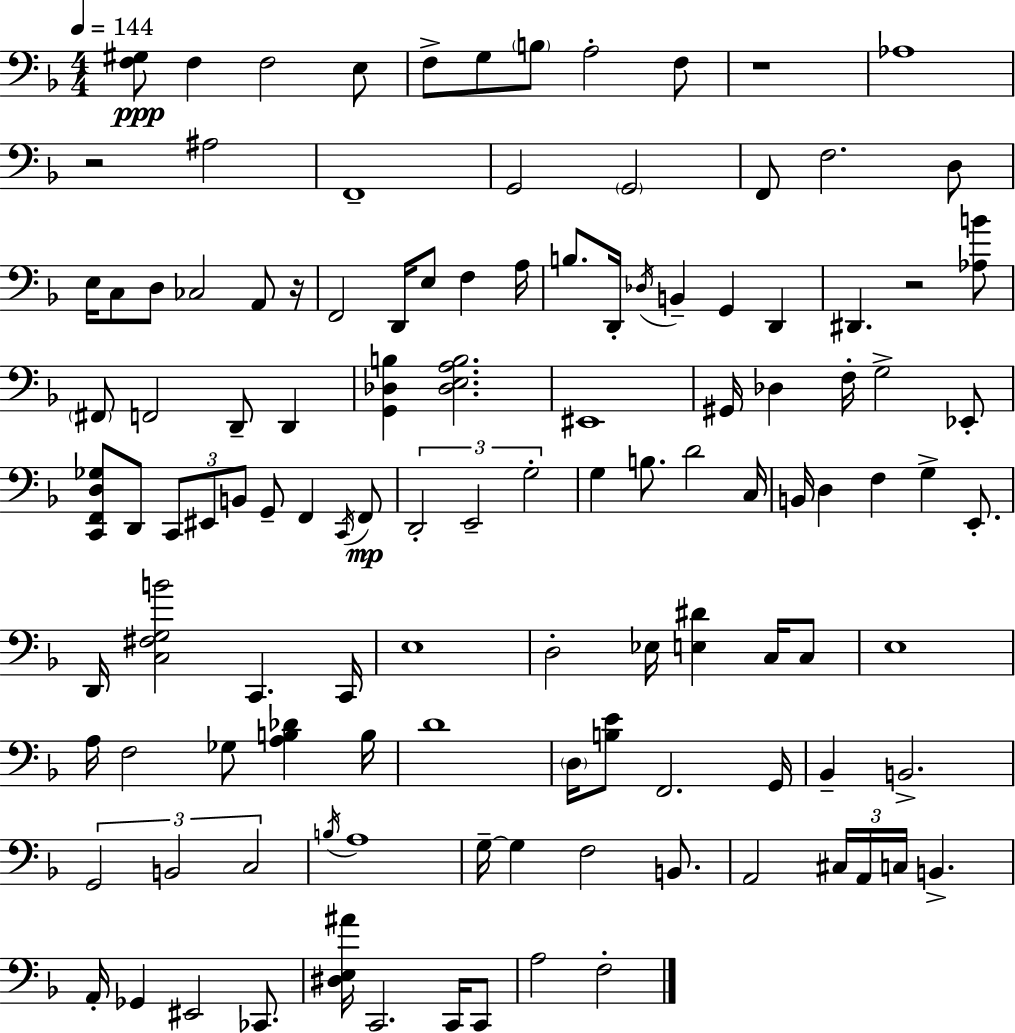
X:1
T:
M:4/4
L:1/8
Q:1/4=144
K:F clef=bass
!ppp![F,^G,] F,2 F,4 E, | !accent!F, G, =B, .A,4 F, | z8 | _A,8 |
z4 ^A,4 | !tenuto!F,,8 | G,,4 G,,4 | F,, F,6 D, |
E,/2 C, D, _C,4 A,, z/2 | F,,4 D,,/2 E, F,2 A,/2 | =B,3/2 .D,,/2 {/_D,/2} !tenuto!=B,,2 G,,2 =D,,2 | ^D,,3 z4 [_A,=B] |
^F,, =F,,4 !tenuto!D,, D,,2 | [G,,_D,=B,]2 [_D,E,A,=B,]6 | ^E,,8 | ^G,,/2 _D,2 .F,/2 !accent!=G,4 ._E,, |
[C,,F,,D,_G,] D,, (3C,, ^E,, =B,, !tenuto!=G,, F,,2 {/C,,/2} !mp!F,, | (3.D,,4 !tenuto!E,,4 .G,4 | G,2 =B,3/2 D4 C,/2 | =B,,/2 D,2 F,2 !accent!G,2 .E,,3/2 |
D,,/2 [C,^F,G,=B]4 C,,3 C,,/2 | E,8 | .D,4 _E,/2 [=E,^D]2 C,/2 C, | E,8 |
A,/2 F,4 _G, [A,=B,_D]2 =B,/2 | D8 | D,/2 [=B,E] F,,6 G,,/2 | !tenuto!B,,2 !accent!=B,,6 |
(3G,,4 =B,,4 C,4 | {/=B,/2} A,8 | !tenuto!G,/2- G,2 F,4 =B,,3/2 | A,,4 (3^C,/2 A,,/2 =C,/2 !accent!=B,,3 |
.A,,/2 _G,,2 ^E,,4 _C,,3/2 | [^D,E,^A]/2 C,,6 C,,/2 C,, | A,4 .F,4 |]